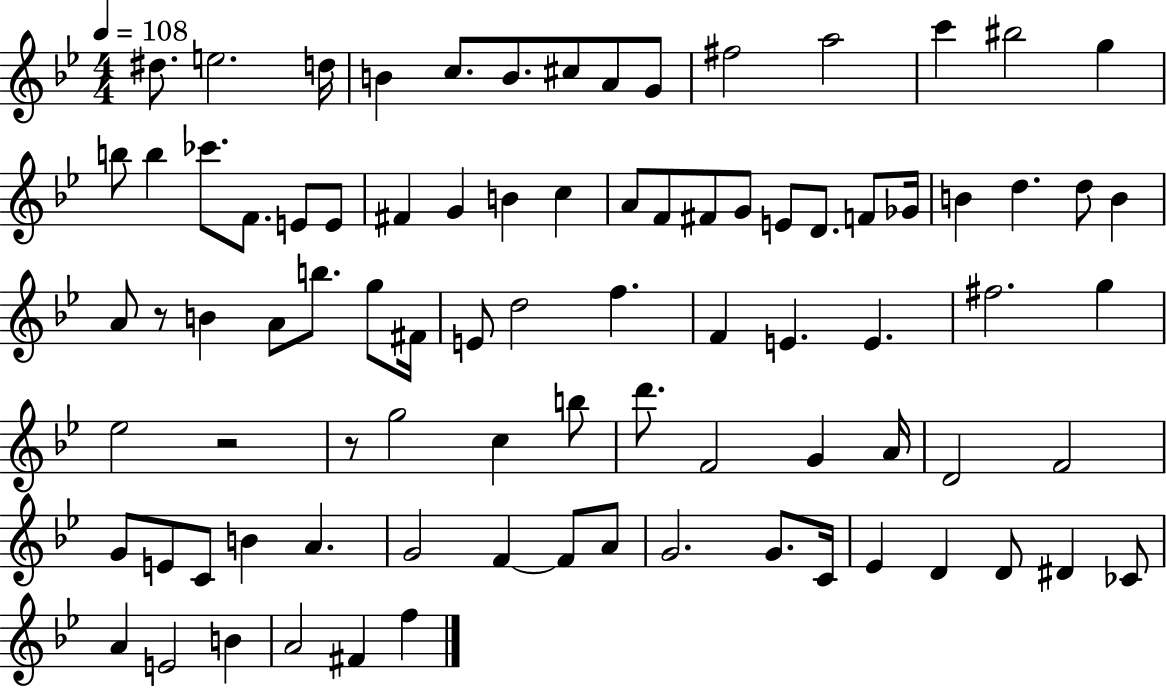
D#5/e. E5/h. D5/s B4/q C5/e. B4/e. C#5/e A4/e G4/e F#5/h A5/h C6/q B#5/h G5/q B5/e B5/q Cb6/e. F4/e. E4/e E4/e F#4/q G4/q B4/q C5/q A4/e F4/e F#4/e G4/e E4/e D4/e. F4/e Gb4/s B4/q D5/q. D5/e B4/q A4/e R/e B4/q A4/e B5/e. G5/e F#4/s E4/e D5/h F5/q. F4/q E4/q. E4/q. F#5/h. G5/q Eb5/h R/h R/e G5/h C5/q B5/e D6/e. F4/h G4/q A4/s D4/h F4/h G4/e E4/e C4/e B4/q A4/q. G4/h F4/q F4/e A4/e G4/h. G4/e. C4/s Eb4/q D4/q D4/e D#4/q Cb4/e A4/q E4/h B4/q A4/h F#4/q F5/q